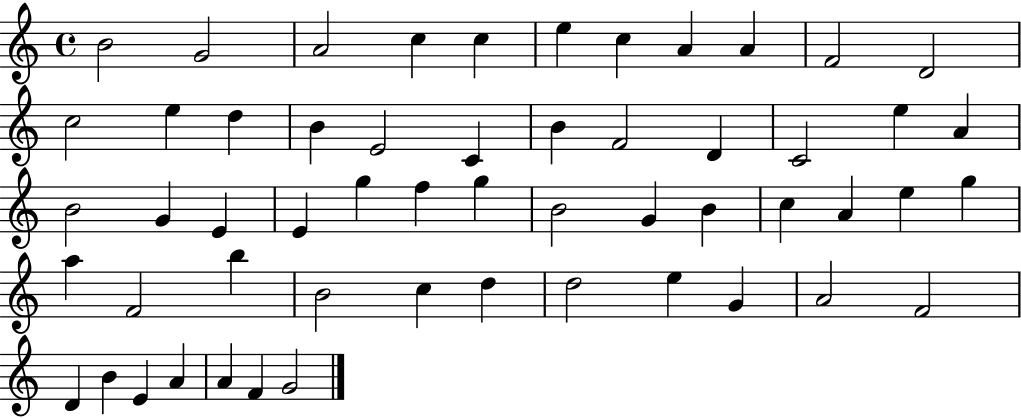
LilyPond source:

{
  \clef treble
  \time 4/4
  \defaultTimeSignature
  \key c \major
  b'2 g'2 | a'2 c''4 c''4 | e''4 c''4 a'4 a'4 | f'2 d'2 | \break c''2 e''4 d''4 | b'4 e'2 c'4 | b'4 f'2 d'4 | c'2 e''4 a'4 | \break b'2 g'4 e'4 | e'4 g''4 f''4 g''4 | b'2 g'4 b'4 | c''4 a'4 e''4 g''4 | \break a''4 f'2 b''4 | b'2 c''4 d''4 | d''2 e''4 g'4 | a'2 f'2 | \break d'4 b'4 e'4 a'4 | a'4 f'4 g'2 | \bar "|."
}